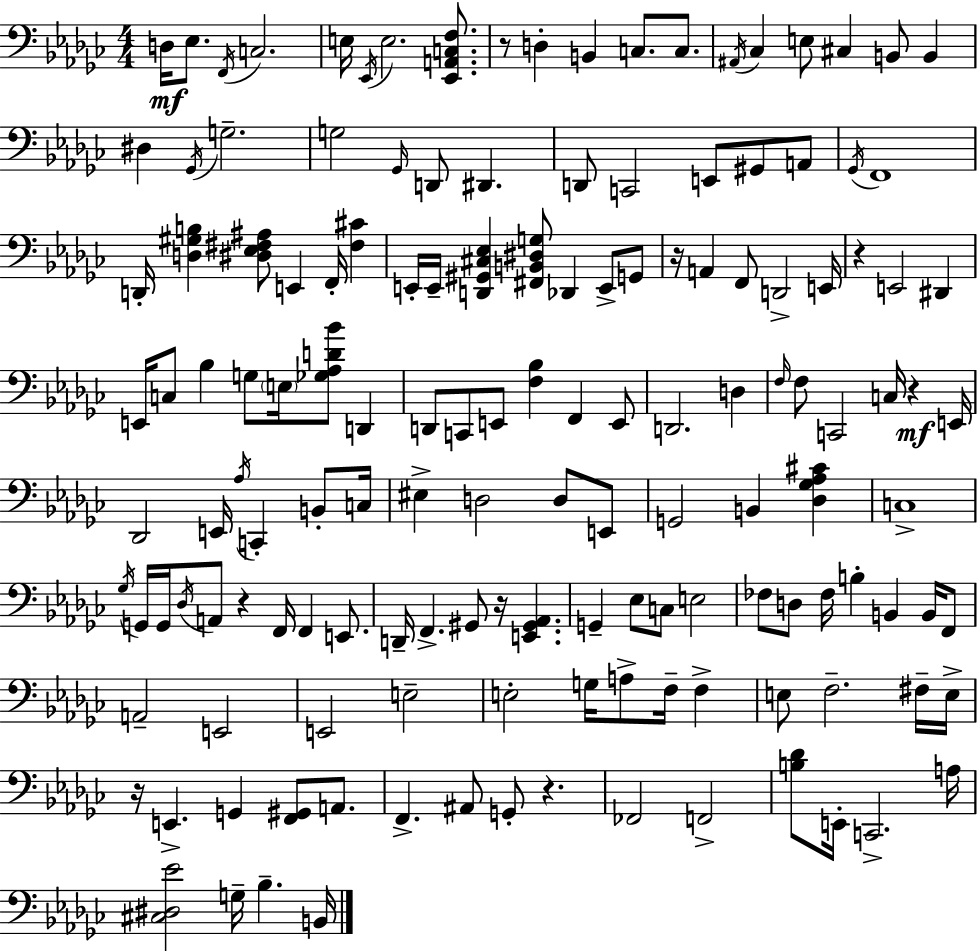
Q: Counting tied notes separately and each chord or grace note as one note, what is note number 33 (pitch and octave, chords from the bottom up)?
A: D2